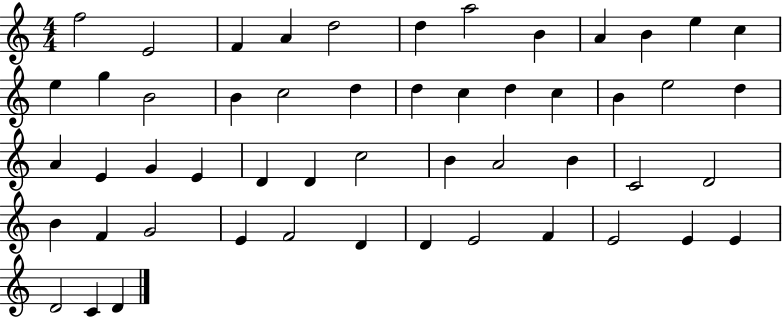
F5/h E4/h F4/q A4/q D5/h D5/q A5/h B4/q A4/q B4/q E5/q C5/q E5/q G5/q B4/h B4/q C5/h D5/q D5/q C5/q D5/q C5/q B4/q E5/h D5/q A4/q E4/q G4/q E4/q D4/q D4/q C5/h B4/q A4/h B4/q C4/h D4/h B4/q F4/q G4/h E4/q F4/h D4/q D4/q E4/h F4/q E4/h E4/q E4/q D4/h C4/q D4/q